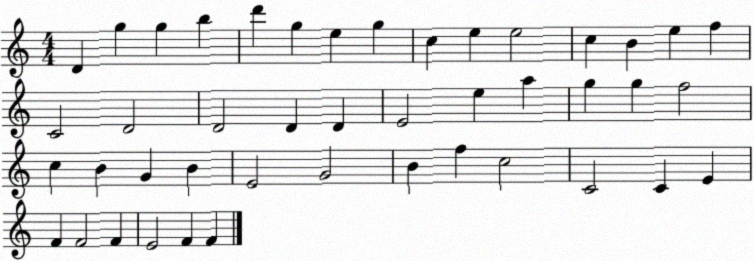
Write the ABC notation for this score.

X:1
T:
M:4/4
L:1/8
K:C
D2 g2 g2 b2 | d'2 g2 e2 g2 | c2 e2 e4 | c2 B2 e2 f2 |
C4 D4 | D4 D2 D2 | E4 e2 a2 | g2 g2 f4 |
c2 B2 G2 B2 | E4 G4 | B2 f2 c4 | C4 C2 E2 |
F2 F4 F2 | E4 F2 F2 |]